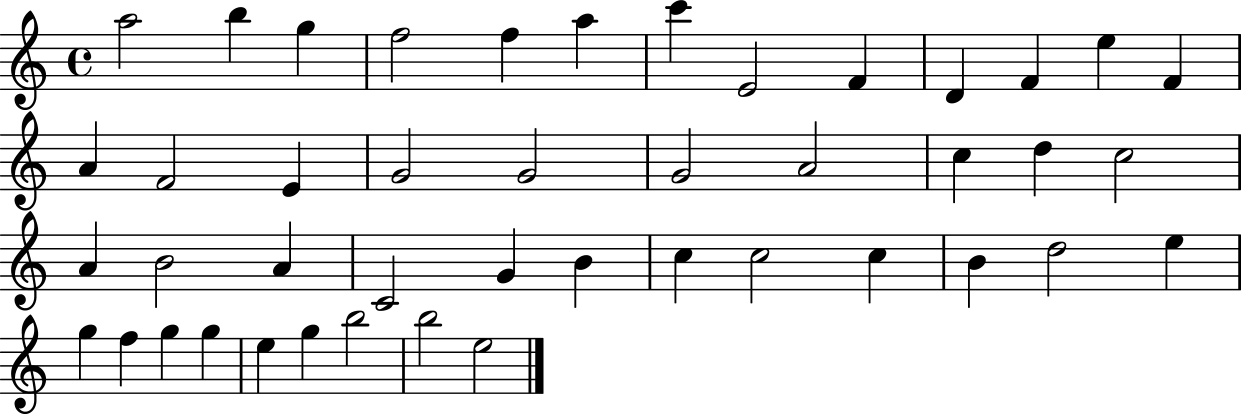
A5/h B5/q G5/q F5/h F5/q A5/q C6/q E4/h F4/q D4/q F4/q E5/q F4/q A4/q F4/h E4/q G4/h G4/h G4/h A4/h C5/q D5/q C5/h A4/q B4/h A4/q C4/h G4/q B4/q C5/q C5/h C5/q B4/q D5/h E5/q G5/q F5/q G5/q G5/q E5/q G5/q B5/h B5/h E5/h